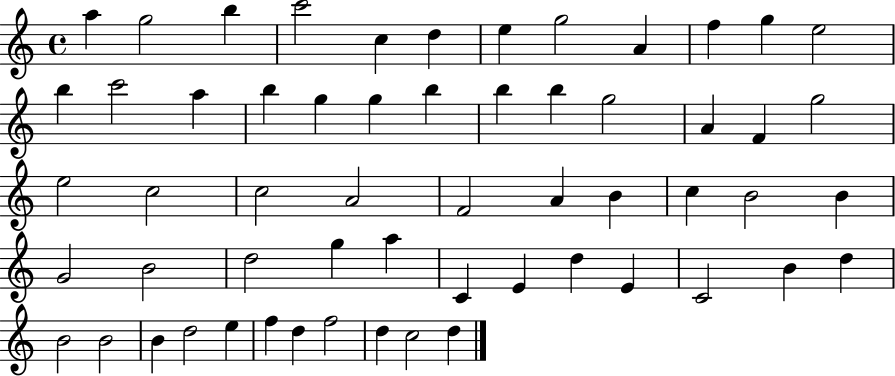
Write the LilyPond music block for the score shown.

{
  \clef treble
  \time 4/4
  \defaultTimeSignature
  \key c \major
  a''4 g''2 b''4 | c'''2 c''4 d''4 | e''4 g''2 a'4 | f''4 g''4 e''2 | \break b''4 c'''2 a''4 | b''4 g''4 g''4 b''4 | b''4 b''4 g''2 | a'4 f'4 g''2 | \break e''2 c''2 | c''2 a'2 | f'2 a'4 b'4 | c''4 b'2 b'4 | \break g'2 b'2 | d''2 g''4 a''4 | c'4 e'4 d''4 e'4 | c'2 b'4 d''4 | \break b'2 b'2 | b'4 d''2 e''4 | f''4 d''4 f''2 | d''4 c''2 d''4 | \break \bar "|."
}